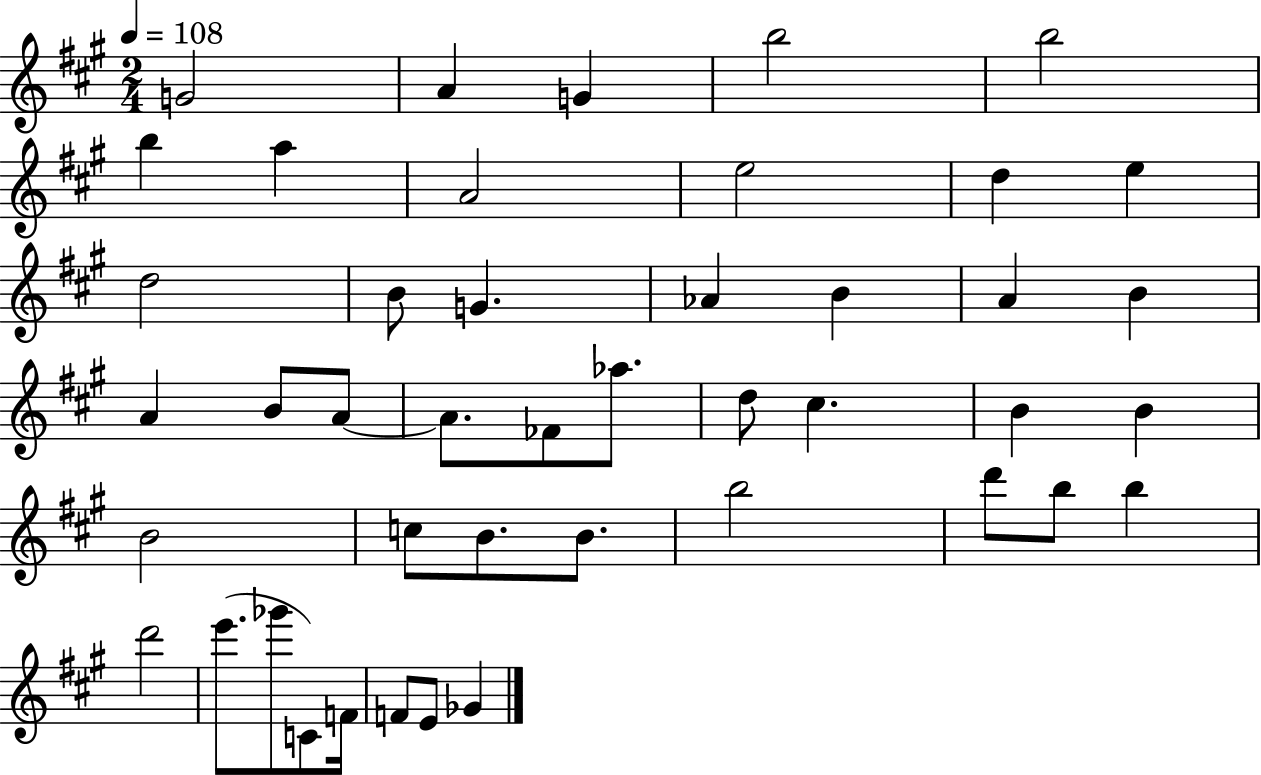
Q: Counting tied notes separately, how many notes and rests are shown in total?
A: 44